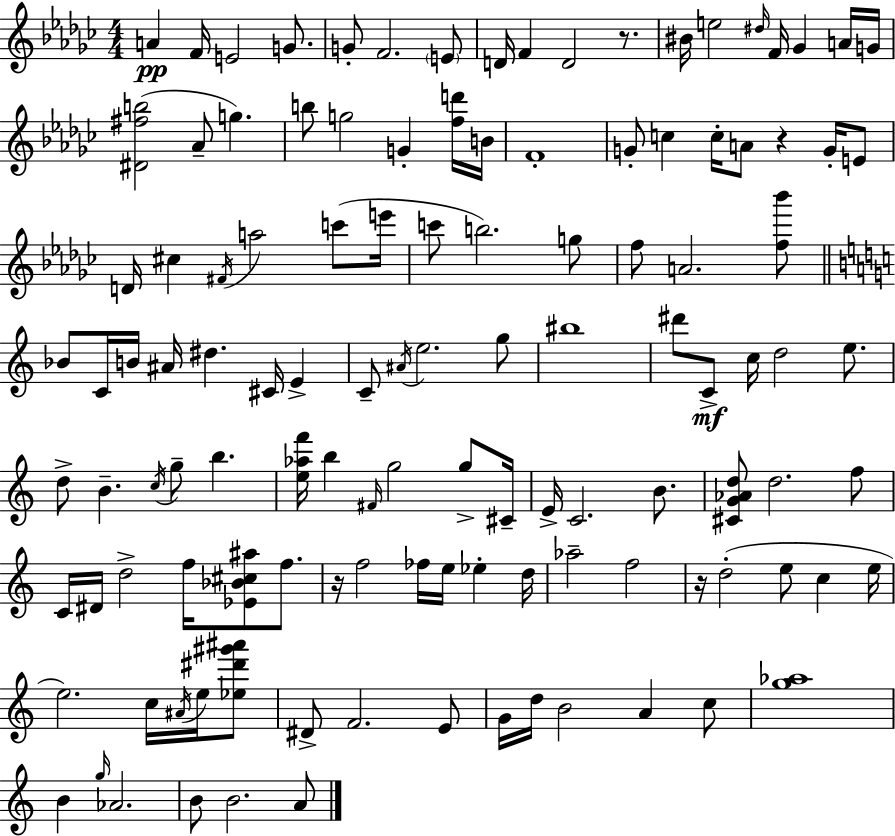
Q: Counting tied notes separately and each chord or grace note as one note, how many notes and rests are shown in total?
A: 119